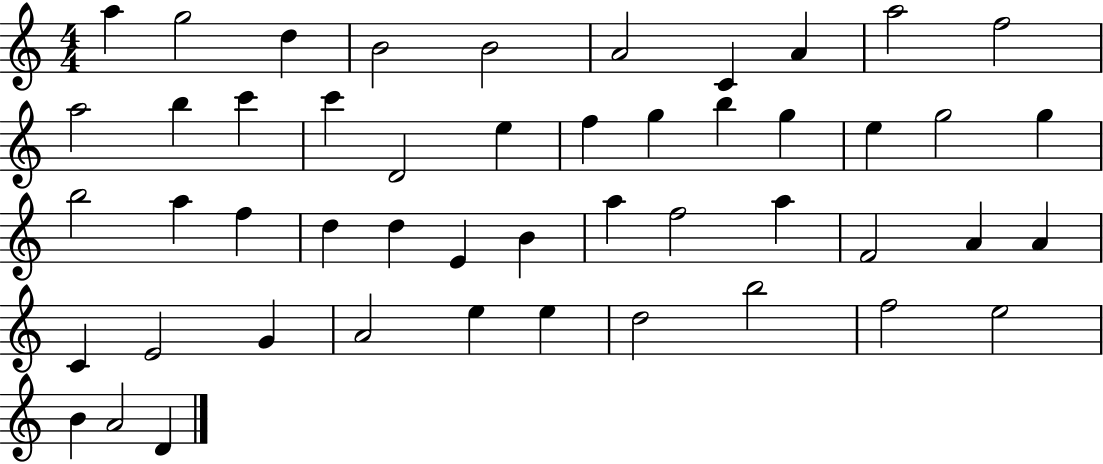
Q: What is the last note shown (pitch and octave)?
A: D4